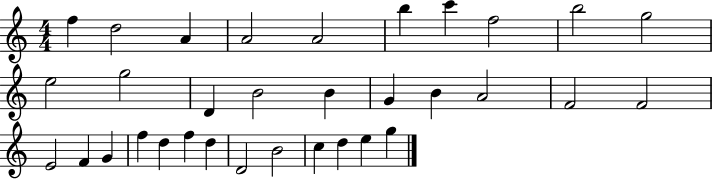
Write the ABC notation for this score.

X:1
T:
M:4/4
L:1/8
K:C
f2 d4 A2 | A4 A4 | b2 c'2 f4 | b4 g4 |
e4 g4 | D2 B4 B2 | G2 B2 A4 | F4 F4 |
E4 F2 G2 | f2 d2 f2 d2 | D4 B4 | c2 d2 e2 g2 |]